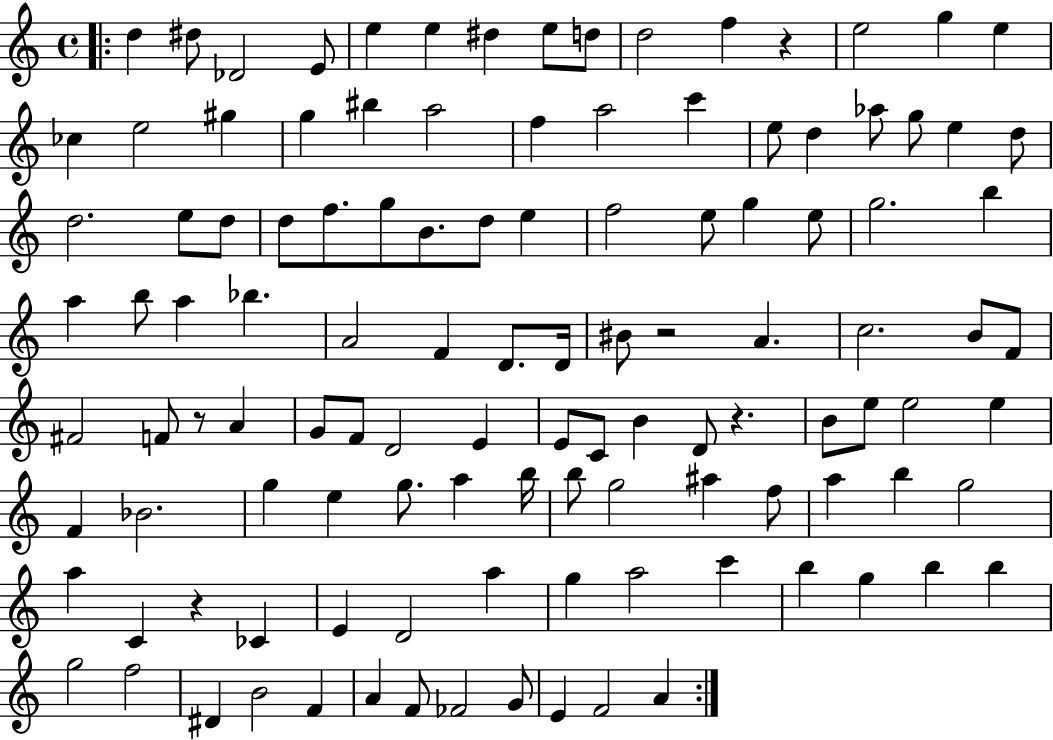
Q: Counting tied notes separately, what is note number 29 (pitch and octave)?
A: D5